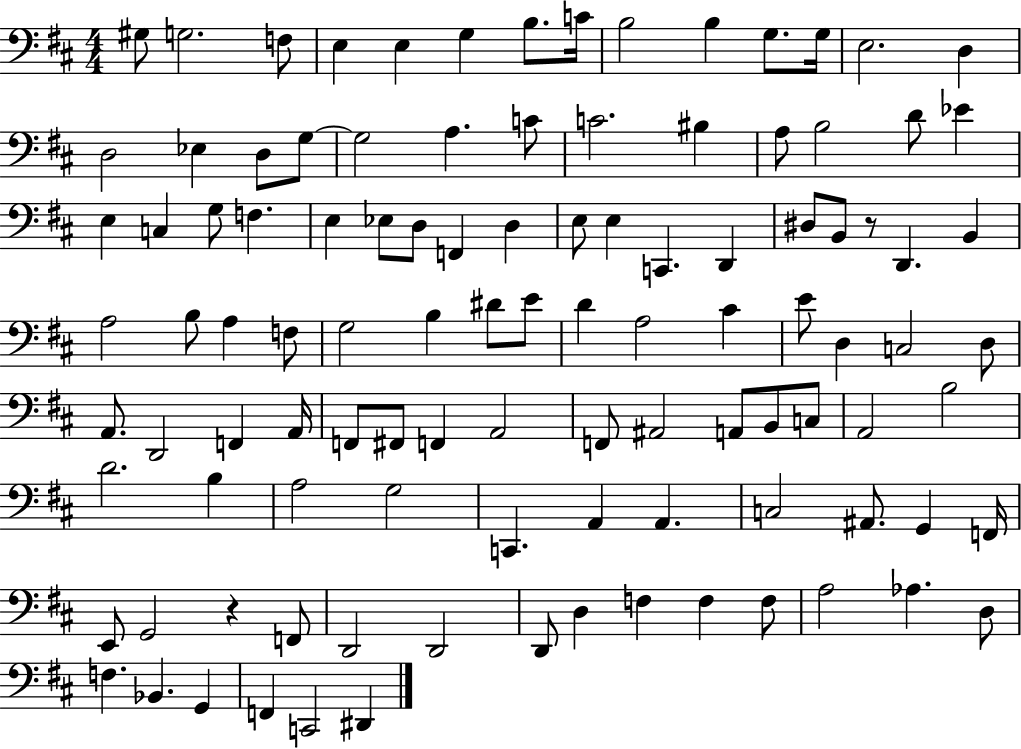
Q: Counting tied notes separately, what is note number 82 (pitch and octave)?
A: C3